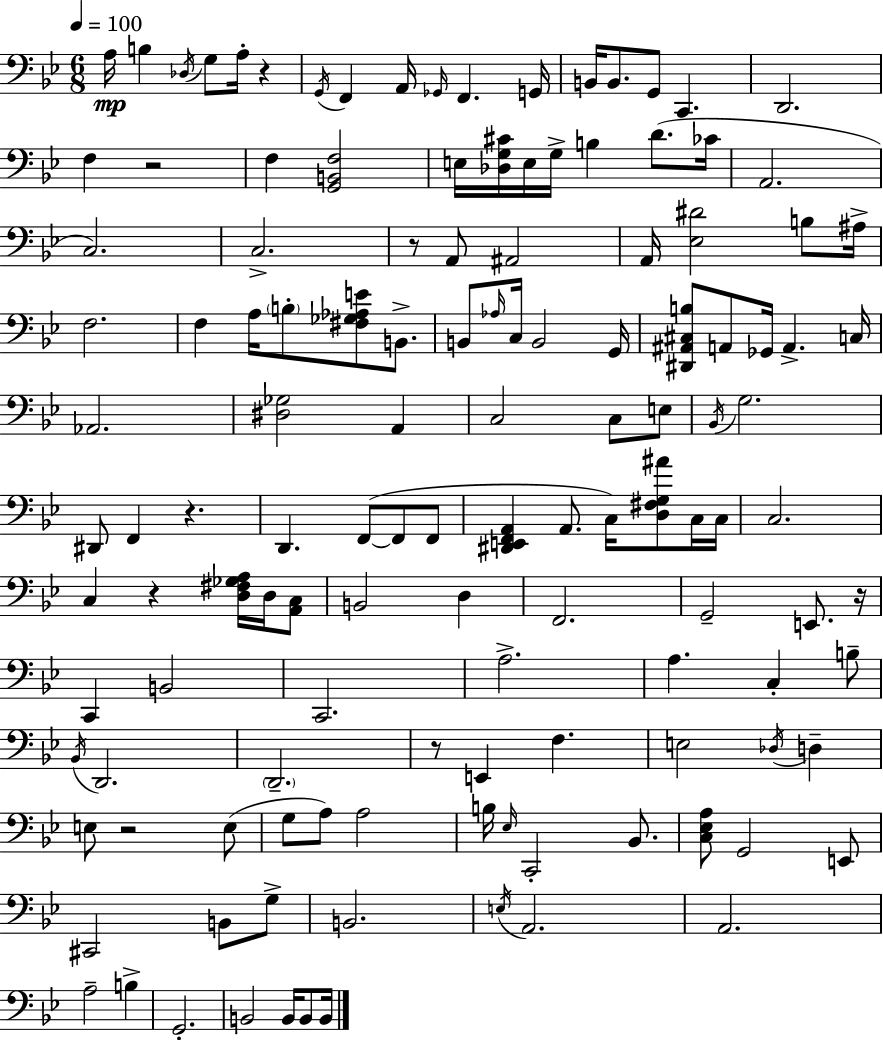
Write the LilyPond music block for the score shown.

{
  \clef bass
  \numericTimeSignature
  \time 6/8
  \key g \minor
  \tempo 4 = 100
  a16\mp b4 \acciaccatura { des16 } g8 a16-. r4 | \acciaccatura { g,16 } f,4 a,16 \grace { ges,16 } f,4. g,16 | b,16 b,8. g,8 c,4. | d,2. | \break f4 r2 | f4 <g, b, f>2 | e16 <des g cis'>16 e16 g16-> b4 d'8.( ces'16 | a,2. | \break c2.) | c2.-> | r8 a,8 ais,2 | a,16 <ees dis'>2 b8 ais16-> | \break f2. | f4 a16 \parenthesize b8-. <fis ges aes e'>8 b,8.-> | b,8 \grace { aes16 } c16 b,2 g,16 | <dis, ais, cis b>8 a,8 ges,16 a,4.-> c16 | \break aes,2. | <dis ges>2 a,4 | c2 c8 e8 | \acciaccatura { bes,16 } g2. | \break dis,8 f,4 r4. | d,4. f,8~( f,8 f,8 | <dis, e, f, a,>4 a,8. c16) <d fis g ais'>8 c16 c16 | c2. | \break c4 r4 <d fis ges a>16 d16 <a, c>8 | b,2 d4 | f,2. | g,2-- e,8. r16 | \break c,4 b,2 | c,2. | a2.-> | a4. c4-. b8-- | \break \acciaccatura { bes,16 } d,2. | \parenthesize d,2.-- | r8 e,4 f4. | e2 \acciaccatura { des16 } d4-- | \break e8 r2 e8( | g8 a8) a2 | b16 \grace { ees16 } c,2-. bes,8. | <c ees a>8 g,2 e,8 | \break cis,2 b,8 g8-> | b,2. | \acciaccatura { e16 } a,2. | a,2. | \break a2-- b4-> | g,2.-. | b,2 b,16 b,8 b,16 | \bar "|."
}